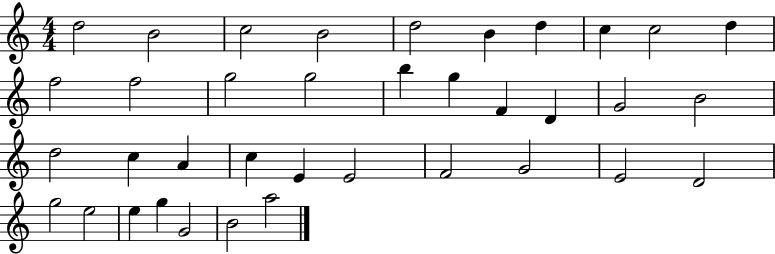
D5/h B4/h C5/h B4/h D5/h B4/q D5/q C5/q C5/h D5/q F5/h F5/h G5/h G5/h B5/q G5/q F4/q D4/q G4/h B4/h D5/h C5/q A4/q C5/q E4/q E4/h F4/h G4/h E4/h D4/h G5/h E5/h E5/q G5/q G4/h B4/h A5/h